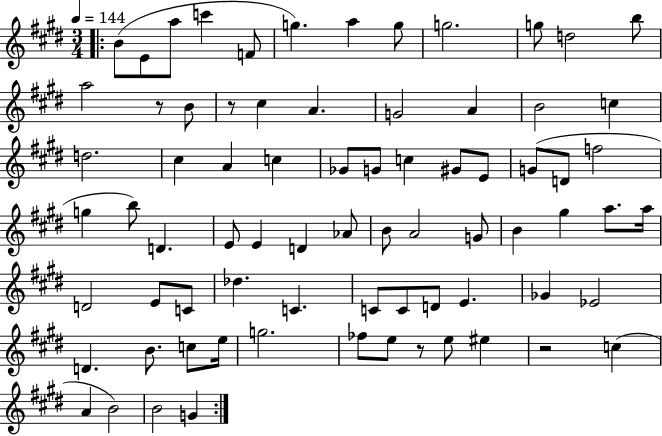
B4/e E4/e A5/e C6/q F4/e G5/q. A5/q G5/e G5/h. G5/e D5/h B5/e A5/h R/e B4/e R/e C#5/q A4/q. G4/h A4/q B4/h C5/q D5/h. C#5/q A4/q C5/q Gb4/e G4/e C5/q G#4/e E4/e G4/e D4/e F5/h G5/q B5/e D4/q. E4/e E4/q D4/q Ab4/e B4/e A4/h G4/e B4/q G#5/q A5/e. A5/s D4/h E4/e C4/e Db5/q. C4/q. C4/e C4/e D4/e E4/q. Gb4/q Eb4/h D4/q. B4/e. C5/e E5/s G5/h. Fb5/e E5/e R/e E5/e E#5/q R/h C5/q A4/q B4/h B4/h G4/q